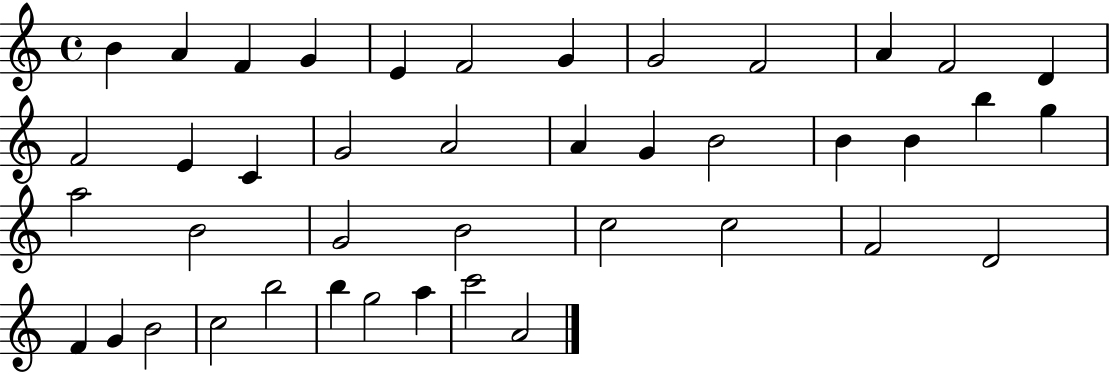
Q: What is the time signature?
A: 4/4